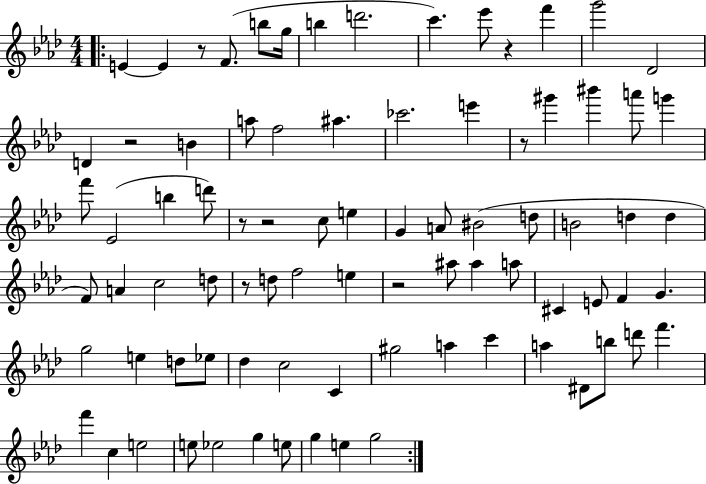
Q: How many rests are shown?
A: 8